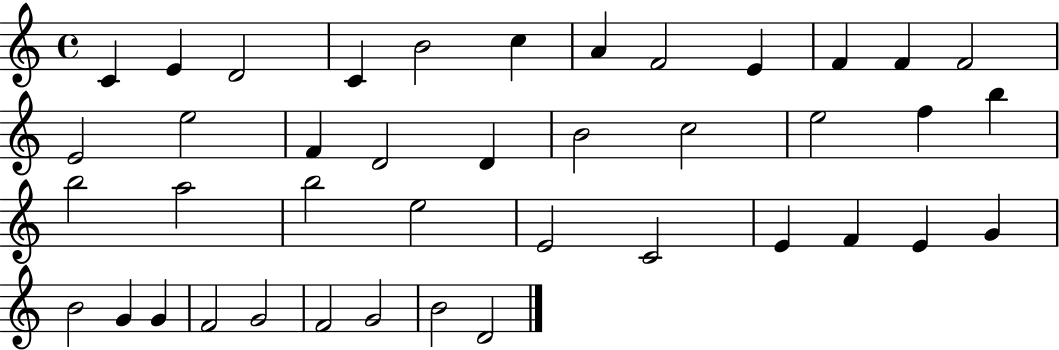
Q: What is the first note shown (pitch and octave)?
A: C4